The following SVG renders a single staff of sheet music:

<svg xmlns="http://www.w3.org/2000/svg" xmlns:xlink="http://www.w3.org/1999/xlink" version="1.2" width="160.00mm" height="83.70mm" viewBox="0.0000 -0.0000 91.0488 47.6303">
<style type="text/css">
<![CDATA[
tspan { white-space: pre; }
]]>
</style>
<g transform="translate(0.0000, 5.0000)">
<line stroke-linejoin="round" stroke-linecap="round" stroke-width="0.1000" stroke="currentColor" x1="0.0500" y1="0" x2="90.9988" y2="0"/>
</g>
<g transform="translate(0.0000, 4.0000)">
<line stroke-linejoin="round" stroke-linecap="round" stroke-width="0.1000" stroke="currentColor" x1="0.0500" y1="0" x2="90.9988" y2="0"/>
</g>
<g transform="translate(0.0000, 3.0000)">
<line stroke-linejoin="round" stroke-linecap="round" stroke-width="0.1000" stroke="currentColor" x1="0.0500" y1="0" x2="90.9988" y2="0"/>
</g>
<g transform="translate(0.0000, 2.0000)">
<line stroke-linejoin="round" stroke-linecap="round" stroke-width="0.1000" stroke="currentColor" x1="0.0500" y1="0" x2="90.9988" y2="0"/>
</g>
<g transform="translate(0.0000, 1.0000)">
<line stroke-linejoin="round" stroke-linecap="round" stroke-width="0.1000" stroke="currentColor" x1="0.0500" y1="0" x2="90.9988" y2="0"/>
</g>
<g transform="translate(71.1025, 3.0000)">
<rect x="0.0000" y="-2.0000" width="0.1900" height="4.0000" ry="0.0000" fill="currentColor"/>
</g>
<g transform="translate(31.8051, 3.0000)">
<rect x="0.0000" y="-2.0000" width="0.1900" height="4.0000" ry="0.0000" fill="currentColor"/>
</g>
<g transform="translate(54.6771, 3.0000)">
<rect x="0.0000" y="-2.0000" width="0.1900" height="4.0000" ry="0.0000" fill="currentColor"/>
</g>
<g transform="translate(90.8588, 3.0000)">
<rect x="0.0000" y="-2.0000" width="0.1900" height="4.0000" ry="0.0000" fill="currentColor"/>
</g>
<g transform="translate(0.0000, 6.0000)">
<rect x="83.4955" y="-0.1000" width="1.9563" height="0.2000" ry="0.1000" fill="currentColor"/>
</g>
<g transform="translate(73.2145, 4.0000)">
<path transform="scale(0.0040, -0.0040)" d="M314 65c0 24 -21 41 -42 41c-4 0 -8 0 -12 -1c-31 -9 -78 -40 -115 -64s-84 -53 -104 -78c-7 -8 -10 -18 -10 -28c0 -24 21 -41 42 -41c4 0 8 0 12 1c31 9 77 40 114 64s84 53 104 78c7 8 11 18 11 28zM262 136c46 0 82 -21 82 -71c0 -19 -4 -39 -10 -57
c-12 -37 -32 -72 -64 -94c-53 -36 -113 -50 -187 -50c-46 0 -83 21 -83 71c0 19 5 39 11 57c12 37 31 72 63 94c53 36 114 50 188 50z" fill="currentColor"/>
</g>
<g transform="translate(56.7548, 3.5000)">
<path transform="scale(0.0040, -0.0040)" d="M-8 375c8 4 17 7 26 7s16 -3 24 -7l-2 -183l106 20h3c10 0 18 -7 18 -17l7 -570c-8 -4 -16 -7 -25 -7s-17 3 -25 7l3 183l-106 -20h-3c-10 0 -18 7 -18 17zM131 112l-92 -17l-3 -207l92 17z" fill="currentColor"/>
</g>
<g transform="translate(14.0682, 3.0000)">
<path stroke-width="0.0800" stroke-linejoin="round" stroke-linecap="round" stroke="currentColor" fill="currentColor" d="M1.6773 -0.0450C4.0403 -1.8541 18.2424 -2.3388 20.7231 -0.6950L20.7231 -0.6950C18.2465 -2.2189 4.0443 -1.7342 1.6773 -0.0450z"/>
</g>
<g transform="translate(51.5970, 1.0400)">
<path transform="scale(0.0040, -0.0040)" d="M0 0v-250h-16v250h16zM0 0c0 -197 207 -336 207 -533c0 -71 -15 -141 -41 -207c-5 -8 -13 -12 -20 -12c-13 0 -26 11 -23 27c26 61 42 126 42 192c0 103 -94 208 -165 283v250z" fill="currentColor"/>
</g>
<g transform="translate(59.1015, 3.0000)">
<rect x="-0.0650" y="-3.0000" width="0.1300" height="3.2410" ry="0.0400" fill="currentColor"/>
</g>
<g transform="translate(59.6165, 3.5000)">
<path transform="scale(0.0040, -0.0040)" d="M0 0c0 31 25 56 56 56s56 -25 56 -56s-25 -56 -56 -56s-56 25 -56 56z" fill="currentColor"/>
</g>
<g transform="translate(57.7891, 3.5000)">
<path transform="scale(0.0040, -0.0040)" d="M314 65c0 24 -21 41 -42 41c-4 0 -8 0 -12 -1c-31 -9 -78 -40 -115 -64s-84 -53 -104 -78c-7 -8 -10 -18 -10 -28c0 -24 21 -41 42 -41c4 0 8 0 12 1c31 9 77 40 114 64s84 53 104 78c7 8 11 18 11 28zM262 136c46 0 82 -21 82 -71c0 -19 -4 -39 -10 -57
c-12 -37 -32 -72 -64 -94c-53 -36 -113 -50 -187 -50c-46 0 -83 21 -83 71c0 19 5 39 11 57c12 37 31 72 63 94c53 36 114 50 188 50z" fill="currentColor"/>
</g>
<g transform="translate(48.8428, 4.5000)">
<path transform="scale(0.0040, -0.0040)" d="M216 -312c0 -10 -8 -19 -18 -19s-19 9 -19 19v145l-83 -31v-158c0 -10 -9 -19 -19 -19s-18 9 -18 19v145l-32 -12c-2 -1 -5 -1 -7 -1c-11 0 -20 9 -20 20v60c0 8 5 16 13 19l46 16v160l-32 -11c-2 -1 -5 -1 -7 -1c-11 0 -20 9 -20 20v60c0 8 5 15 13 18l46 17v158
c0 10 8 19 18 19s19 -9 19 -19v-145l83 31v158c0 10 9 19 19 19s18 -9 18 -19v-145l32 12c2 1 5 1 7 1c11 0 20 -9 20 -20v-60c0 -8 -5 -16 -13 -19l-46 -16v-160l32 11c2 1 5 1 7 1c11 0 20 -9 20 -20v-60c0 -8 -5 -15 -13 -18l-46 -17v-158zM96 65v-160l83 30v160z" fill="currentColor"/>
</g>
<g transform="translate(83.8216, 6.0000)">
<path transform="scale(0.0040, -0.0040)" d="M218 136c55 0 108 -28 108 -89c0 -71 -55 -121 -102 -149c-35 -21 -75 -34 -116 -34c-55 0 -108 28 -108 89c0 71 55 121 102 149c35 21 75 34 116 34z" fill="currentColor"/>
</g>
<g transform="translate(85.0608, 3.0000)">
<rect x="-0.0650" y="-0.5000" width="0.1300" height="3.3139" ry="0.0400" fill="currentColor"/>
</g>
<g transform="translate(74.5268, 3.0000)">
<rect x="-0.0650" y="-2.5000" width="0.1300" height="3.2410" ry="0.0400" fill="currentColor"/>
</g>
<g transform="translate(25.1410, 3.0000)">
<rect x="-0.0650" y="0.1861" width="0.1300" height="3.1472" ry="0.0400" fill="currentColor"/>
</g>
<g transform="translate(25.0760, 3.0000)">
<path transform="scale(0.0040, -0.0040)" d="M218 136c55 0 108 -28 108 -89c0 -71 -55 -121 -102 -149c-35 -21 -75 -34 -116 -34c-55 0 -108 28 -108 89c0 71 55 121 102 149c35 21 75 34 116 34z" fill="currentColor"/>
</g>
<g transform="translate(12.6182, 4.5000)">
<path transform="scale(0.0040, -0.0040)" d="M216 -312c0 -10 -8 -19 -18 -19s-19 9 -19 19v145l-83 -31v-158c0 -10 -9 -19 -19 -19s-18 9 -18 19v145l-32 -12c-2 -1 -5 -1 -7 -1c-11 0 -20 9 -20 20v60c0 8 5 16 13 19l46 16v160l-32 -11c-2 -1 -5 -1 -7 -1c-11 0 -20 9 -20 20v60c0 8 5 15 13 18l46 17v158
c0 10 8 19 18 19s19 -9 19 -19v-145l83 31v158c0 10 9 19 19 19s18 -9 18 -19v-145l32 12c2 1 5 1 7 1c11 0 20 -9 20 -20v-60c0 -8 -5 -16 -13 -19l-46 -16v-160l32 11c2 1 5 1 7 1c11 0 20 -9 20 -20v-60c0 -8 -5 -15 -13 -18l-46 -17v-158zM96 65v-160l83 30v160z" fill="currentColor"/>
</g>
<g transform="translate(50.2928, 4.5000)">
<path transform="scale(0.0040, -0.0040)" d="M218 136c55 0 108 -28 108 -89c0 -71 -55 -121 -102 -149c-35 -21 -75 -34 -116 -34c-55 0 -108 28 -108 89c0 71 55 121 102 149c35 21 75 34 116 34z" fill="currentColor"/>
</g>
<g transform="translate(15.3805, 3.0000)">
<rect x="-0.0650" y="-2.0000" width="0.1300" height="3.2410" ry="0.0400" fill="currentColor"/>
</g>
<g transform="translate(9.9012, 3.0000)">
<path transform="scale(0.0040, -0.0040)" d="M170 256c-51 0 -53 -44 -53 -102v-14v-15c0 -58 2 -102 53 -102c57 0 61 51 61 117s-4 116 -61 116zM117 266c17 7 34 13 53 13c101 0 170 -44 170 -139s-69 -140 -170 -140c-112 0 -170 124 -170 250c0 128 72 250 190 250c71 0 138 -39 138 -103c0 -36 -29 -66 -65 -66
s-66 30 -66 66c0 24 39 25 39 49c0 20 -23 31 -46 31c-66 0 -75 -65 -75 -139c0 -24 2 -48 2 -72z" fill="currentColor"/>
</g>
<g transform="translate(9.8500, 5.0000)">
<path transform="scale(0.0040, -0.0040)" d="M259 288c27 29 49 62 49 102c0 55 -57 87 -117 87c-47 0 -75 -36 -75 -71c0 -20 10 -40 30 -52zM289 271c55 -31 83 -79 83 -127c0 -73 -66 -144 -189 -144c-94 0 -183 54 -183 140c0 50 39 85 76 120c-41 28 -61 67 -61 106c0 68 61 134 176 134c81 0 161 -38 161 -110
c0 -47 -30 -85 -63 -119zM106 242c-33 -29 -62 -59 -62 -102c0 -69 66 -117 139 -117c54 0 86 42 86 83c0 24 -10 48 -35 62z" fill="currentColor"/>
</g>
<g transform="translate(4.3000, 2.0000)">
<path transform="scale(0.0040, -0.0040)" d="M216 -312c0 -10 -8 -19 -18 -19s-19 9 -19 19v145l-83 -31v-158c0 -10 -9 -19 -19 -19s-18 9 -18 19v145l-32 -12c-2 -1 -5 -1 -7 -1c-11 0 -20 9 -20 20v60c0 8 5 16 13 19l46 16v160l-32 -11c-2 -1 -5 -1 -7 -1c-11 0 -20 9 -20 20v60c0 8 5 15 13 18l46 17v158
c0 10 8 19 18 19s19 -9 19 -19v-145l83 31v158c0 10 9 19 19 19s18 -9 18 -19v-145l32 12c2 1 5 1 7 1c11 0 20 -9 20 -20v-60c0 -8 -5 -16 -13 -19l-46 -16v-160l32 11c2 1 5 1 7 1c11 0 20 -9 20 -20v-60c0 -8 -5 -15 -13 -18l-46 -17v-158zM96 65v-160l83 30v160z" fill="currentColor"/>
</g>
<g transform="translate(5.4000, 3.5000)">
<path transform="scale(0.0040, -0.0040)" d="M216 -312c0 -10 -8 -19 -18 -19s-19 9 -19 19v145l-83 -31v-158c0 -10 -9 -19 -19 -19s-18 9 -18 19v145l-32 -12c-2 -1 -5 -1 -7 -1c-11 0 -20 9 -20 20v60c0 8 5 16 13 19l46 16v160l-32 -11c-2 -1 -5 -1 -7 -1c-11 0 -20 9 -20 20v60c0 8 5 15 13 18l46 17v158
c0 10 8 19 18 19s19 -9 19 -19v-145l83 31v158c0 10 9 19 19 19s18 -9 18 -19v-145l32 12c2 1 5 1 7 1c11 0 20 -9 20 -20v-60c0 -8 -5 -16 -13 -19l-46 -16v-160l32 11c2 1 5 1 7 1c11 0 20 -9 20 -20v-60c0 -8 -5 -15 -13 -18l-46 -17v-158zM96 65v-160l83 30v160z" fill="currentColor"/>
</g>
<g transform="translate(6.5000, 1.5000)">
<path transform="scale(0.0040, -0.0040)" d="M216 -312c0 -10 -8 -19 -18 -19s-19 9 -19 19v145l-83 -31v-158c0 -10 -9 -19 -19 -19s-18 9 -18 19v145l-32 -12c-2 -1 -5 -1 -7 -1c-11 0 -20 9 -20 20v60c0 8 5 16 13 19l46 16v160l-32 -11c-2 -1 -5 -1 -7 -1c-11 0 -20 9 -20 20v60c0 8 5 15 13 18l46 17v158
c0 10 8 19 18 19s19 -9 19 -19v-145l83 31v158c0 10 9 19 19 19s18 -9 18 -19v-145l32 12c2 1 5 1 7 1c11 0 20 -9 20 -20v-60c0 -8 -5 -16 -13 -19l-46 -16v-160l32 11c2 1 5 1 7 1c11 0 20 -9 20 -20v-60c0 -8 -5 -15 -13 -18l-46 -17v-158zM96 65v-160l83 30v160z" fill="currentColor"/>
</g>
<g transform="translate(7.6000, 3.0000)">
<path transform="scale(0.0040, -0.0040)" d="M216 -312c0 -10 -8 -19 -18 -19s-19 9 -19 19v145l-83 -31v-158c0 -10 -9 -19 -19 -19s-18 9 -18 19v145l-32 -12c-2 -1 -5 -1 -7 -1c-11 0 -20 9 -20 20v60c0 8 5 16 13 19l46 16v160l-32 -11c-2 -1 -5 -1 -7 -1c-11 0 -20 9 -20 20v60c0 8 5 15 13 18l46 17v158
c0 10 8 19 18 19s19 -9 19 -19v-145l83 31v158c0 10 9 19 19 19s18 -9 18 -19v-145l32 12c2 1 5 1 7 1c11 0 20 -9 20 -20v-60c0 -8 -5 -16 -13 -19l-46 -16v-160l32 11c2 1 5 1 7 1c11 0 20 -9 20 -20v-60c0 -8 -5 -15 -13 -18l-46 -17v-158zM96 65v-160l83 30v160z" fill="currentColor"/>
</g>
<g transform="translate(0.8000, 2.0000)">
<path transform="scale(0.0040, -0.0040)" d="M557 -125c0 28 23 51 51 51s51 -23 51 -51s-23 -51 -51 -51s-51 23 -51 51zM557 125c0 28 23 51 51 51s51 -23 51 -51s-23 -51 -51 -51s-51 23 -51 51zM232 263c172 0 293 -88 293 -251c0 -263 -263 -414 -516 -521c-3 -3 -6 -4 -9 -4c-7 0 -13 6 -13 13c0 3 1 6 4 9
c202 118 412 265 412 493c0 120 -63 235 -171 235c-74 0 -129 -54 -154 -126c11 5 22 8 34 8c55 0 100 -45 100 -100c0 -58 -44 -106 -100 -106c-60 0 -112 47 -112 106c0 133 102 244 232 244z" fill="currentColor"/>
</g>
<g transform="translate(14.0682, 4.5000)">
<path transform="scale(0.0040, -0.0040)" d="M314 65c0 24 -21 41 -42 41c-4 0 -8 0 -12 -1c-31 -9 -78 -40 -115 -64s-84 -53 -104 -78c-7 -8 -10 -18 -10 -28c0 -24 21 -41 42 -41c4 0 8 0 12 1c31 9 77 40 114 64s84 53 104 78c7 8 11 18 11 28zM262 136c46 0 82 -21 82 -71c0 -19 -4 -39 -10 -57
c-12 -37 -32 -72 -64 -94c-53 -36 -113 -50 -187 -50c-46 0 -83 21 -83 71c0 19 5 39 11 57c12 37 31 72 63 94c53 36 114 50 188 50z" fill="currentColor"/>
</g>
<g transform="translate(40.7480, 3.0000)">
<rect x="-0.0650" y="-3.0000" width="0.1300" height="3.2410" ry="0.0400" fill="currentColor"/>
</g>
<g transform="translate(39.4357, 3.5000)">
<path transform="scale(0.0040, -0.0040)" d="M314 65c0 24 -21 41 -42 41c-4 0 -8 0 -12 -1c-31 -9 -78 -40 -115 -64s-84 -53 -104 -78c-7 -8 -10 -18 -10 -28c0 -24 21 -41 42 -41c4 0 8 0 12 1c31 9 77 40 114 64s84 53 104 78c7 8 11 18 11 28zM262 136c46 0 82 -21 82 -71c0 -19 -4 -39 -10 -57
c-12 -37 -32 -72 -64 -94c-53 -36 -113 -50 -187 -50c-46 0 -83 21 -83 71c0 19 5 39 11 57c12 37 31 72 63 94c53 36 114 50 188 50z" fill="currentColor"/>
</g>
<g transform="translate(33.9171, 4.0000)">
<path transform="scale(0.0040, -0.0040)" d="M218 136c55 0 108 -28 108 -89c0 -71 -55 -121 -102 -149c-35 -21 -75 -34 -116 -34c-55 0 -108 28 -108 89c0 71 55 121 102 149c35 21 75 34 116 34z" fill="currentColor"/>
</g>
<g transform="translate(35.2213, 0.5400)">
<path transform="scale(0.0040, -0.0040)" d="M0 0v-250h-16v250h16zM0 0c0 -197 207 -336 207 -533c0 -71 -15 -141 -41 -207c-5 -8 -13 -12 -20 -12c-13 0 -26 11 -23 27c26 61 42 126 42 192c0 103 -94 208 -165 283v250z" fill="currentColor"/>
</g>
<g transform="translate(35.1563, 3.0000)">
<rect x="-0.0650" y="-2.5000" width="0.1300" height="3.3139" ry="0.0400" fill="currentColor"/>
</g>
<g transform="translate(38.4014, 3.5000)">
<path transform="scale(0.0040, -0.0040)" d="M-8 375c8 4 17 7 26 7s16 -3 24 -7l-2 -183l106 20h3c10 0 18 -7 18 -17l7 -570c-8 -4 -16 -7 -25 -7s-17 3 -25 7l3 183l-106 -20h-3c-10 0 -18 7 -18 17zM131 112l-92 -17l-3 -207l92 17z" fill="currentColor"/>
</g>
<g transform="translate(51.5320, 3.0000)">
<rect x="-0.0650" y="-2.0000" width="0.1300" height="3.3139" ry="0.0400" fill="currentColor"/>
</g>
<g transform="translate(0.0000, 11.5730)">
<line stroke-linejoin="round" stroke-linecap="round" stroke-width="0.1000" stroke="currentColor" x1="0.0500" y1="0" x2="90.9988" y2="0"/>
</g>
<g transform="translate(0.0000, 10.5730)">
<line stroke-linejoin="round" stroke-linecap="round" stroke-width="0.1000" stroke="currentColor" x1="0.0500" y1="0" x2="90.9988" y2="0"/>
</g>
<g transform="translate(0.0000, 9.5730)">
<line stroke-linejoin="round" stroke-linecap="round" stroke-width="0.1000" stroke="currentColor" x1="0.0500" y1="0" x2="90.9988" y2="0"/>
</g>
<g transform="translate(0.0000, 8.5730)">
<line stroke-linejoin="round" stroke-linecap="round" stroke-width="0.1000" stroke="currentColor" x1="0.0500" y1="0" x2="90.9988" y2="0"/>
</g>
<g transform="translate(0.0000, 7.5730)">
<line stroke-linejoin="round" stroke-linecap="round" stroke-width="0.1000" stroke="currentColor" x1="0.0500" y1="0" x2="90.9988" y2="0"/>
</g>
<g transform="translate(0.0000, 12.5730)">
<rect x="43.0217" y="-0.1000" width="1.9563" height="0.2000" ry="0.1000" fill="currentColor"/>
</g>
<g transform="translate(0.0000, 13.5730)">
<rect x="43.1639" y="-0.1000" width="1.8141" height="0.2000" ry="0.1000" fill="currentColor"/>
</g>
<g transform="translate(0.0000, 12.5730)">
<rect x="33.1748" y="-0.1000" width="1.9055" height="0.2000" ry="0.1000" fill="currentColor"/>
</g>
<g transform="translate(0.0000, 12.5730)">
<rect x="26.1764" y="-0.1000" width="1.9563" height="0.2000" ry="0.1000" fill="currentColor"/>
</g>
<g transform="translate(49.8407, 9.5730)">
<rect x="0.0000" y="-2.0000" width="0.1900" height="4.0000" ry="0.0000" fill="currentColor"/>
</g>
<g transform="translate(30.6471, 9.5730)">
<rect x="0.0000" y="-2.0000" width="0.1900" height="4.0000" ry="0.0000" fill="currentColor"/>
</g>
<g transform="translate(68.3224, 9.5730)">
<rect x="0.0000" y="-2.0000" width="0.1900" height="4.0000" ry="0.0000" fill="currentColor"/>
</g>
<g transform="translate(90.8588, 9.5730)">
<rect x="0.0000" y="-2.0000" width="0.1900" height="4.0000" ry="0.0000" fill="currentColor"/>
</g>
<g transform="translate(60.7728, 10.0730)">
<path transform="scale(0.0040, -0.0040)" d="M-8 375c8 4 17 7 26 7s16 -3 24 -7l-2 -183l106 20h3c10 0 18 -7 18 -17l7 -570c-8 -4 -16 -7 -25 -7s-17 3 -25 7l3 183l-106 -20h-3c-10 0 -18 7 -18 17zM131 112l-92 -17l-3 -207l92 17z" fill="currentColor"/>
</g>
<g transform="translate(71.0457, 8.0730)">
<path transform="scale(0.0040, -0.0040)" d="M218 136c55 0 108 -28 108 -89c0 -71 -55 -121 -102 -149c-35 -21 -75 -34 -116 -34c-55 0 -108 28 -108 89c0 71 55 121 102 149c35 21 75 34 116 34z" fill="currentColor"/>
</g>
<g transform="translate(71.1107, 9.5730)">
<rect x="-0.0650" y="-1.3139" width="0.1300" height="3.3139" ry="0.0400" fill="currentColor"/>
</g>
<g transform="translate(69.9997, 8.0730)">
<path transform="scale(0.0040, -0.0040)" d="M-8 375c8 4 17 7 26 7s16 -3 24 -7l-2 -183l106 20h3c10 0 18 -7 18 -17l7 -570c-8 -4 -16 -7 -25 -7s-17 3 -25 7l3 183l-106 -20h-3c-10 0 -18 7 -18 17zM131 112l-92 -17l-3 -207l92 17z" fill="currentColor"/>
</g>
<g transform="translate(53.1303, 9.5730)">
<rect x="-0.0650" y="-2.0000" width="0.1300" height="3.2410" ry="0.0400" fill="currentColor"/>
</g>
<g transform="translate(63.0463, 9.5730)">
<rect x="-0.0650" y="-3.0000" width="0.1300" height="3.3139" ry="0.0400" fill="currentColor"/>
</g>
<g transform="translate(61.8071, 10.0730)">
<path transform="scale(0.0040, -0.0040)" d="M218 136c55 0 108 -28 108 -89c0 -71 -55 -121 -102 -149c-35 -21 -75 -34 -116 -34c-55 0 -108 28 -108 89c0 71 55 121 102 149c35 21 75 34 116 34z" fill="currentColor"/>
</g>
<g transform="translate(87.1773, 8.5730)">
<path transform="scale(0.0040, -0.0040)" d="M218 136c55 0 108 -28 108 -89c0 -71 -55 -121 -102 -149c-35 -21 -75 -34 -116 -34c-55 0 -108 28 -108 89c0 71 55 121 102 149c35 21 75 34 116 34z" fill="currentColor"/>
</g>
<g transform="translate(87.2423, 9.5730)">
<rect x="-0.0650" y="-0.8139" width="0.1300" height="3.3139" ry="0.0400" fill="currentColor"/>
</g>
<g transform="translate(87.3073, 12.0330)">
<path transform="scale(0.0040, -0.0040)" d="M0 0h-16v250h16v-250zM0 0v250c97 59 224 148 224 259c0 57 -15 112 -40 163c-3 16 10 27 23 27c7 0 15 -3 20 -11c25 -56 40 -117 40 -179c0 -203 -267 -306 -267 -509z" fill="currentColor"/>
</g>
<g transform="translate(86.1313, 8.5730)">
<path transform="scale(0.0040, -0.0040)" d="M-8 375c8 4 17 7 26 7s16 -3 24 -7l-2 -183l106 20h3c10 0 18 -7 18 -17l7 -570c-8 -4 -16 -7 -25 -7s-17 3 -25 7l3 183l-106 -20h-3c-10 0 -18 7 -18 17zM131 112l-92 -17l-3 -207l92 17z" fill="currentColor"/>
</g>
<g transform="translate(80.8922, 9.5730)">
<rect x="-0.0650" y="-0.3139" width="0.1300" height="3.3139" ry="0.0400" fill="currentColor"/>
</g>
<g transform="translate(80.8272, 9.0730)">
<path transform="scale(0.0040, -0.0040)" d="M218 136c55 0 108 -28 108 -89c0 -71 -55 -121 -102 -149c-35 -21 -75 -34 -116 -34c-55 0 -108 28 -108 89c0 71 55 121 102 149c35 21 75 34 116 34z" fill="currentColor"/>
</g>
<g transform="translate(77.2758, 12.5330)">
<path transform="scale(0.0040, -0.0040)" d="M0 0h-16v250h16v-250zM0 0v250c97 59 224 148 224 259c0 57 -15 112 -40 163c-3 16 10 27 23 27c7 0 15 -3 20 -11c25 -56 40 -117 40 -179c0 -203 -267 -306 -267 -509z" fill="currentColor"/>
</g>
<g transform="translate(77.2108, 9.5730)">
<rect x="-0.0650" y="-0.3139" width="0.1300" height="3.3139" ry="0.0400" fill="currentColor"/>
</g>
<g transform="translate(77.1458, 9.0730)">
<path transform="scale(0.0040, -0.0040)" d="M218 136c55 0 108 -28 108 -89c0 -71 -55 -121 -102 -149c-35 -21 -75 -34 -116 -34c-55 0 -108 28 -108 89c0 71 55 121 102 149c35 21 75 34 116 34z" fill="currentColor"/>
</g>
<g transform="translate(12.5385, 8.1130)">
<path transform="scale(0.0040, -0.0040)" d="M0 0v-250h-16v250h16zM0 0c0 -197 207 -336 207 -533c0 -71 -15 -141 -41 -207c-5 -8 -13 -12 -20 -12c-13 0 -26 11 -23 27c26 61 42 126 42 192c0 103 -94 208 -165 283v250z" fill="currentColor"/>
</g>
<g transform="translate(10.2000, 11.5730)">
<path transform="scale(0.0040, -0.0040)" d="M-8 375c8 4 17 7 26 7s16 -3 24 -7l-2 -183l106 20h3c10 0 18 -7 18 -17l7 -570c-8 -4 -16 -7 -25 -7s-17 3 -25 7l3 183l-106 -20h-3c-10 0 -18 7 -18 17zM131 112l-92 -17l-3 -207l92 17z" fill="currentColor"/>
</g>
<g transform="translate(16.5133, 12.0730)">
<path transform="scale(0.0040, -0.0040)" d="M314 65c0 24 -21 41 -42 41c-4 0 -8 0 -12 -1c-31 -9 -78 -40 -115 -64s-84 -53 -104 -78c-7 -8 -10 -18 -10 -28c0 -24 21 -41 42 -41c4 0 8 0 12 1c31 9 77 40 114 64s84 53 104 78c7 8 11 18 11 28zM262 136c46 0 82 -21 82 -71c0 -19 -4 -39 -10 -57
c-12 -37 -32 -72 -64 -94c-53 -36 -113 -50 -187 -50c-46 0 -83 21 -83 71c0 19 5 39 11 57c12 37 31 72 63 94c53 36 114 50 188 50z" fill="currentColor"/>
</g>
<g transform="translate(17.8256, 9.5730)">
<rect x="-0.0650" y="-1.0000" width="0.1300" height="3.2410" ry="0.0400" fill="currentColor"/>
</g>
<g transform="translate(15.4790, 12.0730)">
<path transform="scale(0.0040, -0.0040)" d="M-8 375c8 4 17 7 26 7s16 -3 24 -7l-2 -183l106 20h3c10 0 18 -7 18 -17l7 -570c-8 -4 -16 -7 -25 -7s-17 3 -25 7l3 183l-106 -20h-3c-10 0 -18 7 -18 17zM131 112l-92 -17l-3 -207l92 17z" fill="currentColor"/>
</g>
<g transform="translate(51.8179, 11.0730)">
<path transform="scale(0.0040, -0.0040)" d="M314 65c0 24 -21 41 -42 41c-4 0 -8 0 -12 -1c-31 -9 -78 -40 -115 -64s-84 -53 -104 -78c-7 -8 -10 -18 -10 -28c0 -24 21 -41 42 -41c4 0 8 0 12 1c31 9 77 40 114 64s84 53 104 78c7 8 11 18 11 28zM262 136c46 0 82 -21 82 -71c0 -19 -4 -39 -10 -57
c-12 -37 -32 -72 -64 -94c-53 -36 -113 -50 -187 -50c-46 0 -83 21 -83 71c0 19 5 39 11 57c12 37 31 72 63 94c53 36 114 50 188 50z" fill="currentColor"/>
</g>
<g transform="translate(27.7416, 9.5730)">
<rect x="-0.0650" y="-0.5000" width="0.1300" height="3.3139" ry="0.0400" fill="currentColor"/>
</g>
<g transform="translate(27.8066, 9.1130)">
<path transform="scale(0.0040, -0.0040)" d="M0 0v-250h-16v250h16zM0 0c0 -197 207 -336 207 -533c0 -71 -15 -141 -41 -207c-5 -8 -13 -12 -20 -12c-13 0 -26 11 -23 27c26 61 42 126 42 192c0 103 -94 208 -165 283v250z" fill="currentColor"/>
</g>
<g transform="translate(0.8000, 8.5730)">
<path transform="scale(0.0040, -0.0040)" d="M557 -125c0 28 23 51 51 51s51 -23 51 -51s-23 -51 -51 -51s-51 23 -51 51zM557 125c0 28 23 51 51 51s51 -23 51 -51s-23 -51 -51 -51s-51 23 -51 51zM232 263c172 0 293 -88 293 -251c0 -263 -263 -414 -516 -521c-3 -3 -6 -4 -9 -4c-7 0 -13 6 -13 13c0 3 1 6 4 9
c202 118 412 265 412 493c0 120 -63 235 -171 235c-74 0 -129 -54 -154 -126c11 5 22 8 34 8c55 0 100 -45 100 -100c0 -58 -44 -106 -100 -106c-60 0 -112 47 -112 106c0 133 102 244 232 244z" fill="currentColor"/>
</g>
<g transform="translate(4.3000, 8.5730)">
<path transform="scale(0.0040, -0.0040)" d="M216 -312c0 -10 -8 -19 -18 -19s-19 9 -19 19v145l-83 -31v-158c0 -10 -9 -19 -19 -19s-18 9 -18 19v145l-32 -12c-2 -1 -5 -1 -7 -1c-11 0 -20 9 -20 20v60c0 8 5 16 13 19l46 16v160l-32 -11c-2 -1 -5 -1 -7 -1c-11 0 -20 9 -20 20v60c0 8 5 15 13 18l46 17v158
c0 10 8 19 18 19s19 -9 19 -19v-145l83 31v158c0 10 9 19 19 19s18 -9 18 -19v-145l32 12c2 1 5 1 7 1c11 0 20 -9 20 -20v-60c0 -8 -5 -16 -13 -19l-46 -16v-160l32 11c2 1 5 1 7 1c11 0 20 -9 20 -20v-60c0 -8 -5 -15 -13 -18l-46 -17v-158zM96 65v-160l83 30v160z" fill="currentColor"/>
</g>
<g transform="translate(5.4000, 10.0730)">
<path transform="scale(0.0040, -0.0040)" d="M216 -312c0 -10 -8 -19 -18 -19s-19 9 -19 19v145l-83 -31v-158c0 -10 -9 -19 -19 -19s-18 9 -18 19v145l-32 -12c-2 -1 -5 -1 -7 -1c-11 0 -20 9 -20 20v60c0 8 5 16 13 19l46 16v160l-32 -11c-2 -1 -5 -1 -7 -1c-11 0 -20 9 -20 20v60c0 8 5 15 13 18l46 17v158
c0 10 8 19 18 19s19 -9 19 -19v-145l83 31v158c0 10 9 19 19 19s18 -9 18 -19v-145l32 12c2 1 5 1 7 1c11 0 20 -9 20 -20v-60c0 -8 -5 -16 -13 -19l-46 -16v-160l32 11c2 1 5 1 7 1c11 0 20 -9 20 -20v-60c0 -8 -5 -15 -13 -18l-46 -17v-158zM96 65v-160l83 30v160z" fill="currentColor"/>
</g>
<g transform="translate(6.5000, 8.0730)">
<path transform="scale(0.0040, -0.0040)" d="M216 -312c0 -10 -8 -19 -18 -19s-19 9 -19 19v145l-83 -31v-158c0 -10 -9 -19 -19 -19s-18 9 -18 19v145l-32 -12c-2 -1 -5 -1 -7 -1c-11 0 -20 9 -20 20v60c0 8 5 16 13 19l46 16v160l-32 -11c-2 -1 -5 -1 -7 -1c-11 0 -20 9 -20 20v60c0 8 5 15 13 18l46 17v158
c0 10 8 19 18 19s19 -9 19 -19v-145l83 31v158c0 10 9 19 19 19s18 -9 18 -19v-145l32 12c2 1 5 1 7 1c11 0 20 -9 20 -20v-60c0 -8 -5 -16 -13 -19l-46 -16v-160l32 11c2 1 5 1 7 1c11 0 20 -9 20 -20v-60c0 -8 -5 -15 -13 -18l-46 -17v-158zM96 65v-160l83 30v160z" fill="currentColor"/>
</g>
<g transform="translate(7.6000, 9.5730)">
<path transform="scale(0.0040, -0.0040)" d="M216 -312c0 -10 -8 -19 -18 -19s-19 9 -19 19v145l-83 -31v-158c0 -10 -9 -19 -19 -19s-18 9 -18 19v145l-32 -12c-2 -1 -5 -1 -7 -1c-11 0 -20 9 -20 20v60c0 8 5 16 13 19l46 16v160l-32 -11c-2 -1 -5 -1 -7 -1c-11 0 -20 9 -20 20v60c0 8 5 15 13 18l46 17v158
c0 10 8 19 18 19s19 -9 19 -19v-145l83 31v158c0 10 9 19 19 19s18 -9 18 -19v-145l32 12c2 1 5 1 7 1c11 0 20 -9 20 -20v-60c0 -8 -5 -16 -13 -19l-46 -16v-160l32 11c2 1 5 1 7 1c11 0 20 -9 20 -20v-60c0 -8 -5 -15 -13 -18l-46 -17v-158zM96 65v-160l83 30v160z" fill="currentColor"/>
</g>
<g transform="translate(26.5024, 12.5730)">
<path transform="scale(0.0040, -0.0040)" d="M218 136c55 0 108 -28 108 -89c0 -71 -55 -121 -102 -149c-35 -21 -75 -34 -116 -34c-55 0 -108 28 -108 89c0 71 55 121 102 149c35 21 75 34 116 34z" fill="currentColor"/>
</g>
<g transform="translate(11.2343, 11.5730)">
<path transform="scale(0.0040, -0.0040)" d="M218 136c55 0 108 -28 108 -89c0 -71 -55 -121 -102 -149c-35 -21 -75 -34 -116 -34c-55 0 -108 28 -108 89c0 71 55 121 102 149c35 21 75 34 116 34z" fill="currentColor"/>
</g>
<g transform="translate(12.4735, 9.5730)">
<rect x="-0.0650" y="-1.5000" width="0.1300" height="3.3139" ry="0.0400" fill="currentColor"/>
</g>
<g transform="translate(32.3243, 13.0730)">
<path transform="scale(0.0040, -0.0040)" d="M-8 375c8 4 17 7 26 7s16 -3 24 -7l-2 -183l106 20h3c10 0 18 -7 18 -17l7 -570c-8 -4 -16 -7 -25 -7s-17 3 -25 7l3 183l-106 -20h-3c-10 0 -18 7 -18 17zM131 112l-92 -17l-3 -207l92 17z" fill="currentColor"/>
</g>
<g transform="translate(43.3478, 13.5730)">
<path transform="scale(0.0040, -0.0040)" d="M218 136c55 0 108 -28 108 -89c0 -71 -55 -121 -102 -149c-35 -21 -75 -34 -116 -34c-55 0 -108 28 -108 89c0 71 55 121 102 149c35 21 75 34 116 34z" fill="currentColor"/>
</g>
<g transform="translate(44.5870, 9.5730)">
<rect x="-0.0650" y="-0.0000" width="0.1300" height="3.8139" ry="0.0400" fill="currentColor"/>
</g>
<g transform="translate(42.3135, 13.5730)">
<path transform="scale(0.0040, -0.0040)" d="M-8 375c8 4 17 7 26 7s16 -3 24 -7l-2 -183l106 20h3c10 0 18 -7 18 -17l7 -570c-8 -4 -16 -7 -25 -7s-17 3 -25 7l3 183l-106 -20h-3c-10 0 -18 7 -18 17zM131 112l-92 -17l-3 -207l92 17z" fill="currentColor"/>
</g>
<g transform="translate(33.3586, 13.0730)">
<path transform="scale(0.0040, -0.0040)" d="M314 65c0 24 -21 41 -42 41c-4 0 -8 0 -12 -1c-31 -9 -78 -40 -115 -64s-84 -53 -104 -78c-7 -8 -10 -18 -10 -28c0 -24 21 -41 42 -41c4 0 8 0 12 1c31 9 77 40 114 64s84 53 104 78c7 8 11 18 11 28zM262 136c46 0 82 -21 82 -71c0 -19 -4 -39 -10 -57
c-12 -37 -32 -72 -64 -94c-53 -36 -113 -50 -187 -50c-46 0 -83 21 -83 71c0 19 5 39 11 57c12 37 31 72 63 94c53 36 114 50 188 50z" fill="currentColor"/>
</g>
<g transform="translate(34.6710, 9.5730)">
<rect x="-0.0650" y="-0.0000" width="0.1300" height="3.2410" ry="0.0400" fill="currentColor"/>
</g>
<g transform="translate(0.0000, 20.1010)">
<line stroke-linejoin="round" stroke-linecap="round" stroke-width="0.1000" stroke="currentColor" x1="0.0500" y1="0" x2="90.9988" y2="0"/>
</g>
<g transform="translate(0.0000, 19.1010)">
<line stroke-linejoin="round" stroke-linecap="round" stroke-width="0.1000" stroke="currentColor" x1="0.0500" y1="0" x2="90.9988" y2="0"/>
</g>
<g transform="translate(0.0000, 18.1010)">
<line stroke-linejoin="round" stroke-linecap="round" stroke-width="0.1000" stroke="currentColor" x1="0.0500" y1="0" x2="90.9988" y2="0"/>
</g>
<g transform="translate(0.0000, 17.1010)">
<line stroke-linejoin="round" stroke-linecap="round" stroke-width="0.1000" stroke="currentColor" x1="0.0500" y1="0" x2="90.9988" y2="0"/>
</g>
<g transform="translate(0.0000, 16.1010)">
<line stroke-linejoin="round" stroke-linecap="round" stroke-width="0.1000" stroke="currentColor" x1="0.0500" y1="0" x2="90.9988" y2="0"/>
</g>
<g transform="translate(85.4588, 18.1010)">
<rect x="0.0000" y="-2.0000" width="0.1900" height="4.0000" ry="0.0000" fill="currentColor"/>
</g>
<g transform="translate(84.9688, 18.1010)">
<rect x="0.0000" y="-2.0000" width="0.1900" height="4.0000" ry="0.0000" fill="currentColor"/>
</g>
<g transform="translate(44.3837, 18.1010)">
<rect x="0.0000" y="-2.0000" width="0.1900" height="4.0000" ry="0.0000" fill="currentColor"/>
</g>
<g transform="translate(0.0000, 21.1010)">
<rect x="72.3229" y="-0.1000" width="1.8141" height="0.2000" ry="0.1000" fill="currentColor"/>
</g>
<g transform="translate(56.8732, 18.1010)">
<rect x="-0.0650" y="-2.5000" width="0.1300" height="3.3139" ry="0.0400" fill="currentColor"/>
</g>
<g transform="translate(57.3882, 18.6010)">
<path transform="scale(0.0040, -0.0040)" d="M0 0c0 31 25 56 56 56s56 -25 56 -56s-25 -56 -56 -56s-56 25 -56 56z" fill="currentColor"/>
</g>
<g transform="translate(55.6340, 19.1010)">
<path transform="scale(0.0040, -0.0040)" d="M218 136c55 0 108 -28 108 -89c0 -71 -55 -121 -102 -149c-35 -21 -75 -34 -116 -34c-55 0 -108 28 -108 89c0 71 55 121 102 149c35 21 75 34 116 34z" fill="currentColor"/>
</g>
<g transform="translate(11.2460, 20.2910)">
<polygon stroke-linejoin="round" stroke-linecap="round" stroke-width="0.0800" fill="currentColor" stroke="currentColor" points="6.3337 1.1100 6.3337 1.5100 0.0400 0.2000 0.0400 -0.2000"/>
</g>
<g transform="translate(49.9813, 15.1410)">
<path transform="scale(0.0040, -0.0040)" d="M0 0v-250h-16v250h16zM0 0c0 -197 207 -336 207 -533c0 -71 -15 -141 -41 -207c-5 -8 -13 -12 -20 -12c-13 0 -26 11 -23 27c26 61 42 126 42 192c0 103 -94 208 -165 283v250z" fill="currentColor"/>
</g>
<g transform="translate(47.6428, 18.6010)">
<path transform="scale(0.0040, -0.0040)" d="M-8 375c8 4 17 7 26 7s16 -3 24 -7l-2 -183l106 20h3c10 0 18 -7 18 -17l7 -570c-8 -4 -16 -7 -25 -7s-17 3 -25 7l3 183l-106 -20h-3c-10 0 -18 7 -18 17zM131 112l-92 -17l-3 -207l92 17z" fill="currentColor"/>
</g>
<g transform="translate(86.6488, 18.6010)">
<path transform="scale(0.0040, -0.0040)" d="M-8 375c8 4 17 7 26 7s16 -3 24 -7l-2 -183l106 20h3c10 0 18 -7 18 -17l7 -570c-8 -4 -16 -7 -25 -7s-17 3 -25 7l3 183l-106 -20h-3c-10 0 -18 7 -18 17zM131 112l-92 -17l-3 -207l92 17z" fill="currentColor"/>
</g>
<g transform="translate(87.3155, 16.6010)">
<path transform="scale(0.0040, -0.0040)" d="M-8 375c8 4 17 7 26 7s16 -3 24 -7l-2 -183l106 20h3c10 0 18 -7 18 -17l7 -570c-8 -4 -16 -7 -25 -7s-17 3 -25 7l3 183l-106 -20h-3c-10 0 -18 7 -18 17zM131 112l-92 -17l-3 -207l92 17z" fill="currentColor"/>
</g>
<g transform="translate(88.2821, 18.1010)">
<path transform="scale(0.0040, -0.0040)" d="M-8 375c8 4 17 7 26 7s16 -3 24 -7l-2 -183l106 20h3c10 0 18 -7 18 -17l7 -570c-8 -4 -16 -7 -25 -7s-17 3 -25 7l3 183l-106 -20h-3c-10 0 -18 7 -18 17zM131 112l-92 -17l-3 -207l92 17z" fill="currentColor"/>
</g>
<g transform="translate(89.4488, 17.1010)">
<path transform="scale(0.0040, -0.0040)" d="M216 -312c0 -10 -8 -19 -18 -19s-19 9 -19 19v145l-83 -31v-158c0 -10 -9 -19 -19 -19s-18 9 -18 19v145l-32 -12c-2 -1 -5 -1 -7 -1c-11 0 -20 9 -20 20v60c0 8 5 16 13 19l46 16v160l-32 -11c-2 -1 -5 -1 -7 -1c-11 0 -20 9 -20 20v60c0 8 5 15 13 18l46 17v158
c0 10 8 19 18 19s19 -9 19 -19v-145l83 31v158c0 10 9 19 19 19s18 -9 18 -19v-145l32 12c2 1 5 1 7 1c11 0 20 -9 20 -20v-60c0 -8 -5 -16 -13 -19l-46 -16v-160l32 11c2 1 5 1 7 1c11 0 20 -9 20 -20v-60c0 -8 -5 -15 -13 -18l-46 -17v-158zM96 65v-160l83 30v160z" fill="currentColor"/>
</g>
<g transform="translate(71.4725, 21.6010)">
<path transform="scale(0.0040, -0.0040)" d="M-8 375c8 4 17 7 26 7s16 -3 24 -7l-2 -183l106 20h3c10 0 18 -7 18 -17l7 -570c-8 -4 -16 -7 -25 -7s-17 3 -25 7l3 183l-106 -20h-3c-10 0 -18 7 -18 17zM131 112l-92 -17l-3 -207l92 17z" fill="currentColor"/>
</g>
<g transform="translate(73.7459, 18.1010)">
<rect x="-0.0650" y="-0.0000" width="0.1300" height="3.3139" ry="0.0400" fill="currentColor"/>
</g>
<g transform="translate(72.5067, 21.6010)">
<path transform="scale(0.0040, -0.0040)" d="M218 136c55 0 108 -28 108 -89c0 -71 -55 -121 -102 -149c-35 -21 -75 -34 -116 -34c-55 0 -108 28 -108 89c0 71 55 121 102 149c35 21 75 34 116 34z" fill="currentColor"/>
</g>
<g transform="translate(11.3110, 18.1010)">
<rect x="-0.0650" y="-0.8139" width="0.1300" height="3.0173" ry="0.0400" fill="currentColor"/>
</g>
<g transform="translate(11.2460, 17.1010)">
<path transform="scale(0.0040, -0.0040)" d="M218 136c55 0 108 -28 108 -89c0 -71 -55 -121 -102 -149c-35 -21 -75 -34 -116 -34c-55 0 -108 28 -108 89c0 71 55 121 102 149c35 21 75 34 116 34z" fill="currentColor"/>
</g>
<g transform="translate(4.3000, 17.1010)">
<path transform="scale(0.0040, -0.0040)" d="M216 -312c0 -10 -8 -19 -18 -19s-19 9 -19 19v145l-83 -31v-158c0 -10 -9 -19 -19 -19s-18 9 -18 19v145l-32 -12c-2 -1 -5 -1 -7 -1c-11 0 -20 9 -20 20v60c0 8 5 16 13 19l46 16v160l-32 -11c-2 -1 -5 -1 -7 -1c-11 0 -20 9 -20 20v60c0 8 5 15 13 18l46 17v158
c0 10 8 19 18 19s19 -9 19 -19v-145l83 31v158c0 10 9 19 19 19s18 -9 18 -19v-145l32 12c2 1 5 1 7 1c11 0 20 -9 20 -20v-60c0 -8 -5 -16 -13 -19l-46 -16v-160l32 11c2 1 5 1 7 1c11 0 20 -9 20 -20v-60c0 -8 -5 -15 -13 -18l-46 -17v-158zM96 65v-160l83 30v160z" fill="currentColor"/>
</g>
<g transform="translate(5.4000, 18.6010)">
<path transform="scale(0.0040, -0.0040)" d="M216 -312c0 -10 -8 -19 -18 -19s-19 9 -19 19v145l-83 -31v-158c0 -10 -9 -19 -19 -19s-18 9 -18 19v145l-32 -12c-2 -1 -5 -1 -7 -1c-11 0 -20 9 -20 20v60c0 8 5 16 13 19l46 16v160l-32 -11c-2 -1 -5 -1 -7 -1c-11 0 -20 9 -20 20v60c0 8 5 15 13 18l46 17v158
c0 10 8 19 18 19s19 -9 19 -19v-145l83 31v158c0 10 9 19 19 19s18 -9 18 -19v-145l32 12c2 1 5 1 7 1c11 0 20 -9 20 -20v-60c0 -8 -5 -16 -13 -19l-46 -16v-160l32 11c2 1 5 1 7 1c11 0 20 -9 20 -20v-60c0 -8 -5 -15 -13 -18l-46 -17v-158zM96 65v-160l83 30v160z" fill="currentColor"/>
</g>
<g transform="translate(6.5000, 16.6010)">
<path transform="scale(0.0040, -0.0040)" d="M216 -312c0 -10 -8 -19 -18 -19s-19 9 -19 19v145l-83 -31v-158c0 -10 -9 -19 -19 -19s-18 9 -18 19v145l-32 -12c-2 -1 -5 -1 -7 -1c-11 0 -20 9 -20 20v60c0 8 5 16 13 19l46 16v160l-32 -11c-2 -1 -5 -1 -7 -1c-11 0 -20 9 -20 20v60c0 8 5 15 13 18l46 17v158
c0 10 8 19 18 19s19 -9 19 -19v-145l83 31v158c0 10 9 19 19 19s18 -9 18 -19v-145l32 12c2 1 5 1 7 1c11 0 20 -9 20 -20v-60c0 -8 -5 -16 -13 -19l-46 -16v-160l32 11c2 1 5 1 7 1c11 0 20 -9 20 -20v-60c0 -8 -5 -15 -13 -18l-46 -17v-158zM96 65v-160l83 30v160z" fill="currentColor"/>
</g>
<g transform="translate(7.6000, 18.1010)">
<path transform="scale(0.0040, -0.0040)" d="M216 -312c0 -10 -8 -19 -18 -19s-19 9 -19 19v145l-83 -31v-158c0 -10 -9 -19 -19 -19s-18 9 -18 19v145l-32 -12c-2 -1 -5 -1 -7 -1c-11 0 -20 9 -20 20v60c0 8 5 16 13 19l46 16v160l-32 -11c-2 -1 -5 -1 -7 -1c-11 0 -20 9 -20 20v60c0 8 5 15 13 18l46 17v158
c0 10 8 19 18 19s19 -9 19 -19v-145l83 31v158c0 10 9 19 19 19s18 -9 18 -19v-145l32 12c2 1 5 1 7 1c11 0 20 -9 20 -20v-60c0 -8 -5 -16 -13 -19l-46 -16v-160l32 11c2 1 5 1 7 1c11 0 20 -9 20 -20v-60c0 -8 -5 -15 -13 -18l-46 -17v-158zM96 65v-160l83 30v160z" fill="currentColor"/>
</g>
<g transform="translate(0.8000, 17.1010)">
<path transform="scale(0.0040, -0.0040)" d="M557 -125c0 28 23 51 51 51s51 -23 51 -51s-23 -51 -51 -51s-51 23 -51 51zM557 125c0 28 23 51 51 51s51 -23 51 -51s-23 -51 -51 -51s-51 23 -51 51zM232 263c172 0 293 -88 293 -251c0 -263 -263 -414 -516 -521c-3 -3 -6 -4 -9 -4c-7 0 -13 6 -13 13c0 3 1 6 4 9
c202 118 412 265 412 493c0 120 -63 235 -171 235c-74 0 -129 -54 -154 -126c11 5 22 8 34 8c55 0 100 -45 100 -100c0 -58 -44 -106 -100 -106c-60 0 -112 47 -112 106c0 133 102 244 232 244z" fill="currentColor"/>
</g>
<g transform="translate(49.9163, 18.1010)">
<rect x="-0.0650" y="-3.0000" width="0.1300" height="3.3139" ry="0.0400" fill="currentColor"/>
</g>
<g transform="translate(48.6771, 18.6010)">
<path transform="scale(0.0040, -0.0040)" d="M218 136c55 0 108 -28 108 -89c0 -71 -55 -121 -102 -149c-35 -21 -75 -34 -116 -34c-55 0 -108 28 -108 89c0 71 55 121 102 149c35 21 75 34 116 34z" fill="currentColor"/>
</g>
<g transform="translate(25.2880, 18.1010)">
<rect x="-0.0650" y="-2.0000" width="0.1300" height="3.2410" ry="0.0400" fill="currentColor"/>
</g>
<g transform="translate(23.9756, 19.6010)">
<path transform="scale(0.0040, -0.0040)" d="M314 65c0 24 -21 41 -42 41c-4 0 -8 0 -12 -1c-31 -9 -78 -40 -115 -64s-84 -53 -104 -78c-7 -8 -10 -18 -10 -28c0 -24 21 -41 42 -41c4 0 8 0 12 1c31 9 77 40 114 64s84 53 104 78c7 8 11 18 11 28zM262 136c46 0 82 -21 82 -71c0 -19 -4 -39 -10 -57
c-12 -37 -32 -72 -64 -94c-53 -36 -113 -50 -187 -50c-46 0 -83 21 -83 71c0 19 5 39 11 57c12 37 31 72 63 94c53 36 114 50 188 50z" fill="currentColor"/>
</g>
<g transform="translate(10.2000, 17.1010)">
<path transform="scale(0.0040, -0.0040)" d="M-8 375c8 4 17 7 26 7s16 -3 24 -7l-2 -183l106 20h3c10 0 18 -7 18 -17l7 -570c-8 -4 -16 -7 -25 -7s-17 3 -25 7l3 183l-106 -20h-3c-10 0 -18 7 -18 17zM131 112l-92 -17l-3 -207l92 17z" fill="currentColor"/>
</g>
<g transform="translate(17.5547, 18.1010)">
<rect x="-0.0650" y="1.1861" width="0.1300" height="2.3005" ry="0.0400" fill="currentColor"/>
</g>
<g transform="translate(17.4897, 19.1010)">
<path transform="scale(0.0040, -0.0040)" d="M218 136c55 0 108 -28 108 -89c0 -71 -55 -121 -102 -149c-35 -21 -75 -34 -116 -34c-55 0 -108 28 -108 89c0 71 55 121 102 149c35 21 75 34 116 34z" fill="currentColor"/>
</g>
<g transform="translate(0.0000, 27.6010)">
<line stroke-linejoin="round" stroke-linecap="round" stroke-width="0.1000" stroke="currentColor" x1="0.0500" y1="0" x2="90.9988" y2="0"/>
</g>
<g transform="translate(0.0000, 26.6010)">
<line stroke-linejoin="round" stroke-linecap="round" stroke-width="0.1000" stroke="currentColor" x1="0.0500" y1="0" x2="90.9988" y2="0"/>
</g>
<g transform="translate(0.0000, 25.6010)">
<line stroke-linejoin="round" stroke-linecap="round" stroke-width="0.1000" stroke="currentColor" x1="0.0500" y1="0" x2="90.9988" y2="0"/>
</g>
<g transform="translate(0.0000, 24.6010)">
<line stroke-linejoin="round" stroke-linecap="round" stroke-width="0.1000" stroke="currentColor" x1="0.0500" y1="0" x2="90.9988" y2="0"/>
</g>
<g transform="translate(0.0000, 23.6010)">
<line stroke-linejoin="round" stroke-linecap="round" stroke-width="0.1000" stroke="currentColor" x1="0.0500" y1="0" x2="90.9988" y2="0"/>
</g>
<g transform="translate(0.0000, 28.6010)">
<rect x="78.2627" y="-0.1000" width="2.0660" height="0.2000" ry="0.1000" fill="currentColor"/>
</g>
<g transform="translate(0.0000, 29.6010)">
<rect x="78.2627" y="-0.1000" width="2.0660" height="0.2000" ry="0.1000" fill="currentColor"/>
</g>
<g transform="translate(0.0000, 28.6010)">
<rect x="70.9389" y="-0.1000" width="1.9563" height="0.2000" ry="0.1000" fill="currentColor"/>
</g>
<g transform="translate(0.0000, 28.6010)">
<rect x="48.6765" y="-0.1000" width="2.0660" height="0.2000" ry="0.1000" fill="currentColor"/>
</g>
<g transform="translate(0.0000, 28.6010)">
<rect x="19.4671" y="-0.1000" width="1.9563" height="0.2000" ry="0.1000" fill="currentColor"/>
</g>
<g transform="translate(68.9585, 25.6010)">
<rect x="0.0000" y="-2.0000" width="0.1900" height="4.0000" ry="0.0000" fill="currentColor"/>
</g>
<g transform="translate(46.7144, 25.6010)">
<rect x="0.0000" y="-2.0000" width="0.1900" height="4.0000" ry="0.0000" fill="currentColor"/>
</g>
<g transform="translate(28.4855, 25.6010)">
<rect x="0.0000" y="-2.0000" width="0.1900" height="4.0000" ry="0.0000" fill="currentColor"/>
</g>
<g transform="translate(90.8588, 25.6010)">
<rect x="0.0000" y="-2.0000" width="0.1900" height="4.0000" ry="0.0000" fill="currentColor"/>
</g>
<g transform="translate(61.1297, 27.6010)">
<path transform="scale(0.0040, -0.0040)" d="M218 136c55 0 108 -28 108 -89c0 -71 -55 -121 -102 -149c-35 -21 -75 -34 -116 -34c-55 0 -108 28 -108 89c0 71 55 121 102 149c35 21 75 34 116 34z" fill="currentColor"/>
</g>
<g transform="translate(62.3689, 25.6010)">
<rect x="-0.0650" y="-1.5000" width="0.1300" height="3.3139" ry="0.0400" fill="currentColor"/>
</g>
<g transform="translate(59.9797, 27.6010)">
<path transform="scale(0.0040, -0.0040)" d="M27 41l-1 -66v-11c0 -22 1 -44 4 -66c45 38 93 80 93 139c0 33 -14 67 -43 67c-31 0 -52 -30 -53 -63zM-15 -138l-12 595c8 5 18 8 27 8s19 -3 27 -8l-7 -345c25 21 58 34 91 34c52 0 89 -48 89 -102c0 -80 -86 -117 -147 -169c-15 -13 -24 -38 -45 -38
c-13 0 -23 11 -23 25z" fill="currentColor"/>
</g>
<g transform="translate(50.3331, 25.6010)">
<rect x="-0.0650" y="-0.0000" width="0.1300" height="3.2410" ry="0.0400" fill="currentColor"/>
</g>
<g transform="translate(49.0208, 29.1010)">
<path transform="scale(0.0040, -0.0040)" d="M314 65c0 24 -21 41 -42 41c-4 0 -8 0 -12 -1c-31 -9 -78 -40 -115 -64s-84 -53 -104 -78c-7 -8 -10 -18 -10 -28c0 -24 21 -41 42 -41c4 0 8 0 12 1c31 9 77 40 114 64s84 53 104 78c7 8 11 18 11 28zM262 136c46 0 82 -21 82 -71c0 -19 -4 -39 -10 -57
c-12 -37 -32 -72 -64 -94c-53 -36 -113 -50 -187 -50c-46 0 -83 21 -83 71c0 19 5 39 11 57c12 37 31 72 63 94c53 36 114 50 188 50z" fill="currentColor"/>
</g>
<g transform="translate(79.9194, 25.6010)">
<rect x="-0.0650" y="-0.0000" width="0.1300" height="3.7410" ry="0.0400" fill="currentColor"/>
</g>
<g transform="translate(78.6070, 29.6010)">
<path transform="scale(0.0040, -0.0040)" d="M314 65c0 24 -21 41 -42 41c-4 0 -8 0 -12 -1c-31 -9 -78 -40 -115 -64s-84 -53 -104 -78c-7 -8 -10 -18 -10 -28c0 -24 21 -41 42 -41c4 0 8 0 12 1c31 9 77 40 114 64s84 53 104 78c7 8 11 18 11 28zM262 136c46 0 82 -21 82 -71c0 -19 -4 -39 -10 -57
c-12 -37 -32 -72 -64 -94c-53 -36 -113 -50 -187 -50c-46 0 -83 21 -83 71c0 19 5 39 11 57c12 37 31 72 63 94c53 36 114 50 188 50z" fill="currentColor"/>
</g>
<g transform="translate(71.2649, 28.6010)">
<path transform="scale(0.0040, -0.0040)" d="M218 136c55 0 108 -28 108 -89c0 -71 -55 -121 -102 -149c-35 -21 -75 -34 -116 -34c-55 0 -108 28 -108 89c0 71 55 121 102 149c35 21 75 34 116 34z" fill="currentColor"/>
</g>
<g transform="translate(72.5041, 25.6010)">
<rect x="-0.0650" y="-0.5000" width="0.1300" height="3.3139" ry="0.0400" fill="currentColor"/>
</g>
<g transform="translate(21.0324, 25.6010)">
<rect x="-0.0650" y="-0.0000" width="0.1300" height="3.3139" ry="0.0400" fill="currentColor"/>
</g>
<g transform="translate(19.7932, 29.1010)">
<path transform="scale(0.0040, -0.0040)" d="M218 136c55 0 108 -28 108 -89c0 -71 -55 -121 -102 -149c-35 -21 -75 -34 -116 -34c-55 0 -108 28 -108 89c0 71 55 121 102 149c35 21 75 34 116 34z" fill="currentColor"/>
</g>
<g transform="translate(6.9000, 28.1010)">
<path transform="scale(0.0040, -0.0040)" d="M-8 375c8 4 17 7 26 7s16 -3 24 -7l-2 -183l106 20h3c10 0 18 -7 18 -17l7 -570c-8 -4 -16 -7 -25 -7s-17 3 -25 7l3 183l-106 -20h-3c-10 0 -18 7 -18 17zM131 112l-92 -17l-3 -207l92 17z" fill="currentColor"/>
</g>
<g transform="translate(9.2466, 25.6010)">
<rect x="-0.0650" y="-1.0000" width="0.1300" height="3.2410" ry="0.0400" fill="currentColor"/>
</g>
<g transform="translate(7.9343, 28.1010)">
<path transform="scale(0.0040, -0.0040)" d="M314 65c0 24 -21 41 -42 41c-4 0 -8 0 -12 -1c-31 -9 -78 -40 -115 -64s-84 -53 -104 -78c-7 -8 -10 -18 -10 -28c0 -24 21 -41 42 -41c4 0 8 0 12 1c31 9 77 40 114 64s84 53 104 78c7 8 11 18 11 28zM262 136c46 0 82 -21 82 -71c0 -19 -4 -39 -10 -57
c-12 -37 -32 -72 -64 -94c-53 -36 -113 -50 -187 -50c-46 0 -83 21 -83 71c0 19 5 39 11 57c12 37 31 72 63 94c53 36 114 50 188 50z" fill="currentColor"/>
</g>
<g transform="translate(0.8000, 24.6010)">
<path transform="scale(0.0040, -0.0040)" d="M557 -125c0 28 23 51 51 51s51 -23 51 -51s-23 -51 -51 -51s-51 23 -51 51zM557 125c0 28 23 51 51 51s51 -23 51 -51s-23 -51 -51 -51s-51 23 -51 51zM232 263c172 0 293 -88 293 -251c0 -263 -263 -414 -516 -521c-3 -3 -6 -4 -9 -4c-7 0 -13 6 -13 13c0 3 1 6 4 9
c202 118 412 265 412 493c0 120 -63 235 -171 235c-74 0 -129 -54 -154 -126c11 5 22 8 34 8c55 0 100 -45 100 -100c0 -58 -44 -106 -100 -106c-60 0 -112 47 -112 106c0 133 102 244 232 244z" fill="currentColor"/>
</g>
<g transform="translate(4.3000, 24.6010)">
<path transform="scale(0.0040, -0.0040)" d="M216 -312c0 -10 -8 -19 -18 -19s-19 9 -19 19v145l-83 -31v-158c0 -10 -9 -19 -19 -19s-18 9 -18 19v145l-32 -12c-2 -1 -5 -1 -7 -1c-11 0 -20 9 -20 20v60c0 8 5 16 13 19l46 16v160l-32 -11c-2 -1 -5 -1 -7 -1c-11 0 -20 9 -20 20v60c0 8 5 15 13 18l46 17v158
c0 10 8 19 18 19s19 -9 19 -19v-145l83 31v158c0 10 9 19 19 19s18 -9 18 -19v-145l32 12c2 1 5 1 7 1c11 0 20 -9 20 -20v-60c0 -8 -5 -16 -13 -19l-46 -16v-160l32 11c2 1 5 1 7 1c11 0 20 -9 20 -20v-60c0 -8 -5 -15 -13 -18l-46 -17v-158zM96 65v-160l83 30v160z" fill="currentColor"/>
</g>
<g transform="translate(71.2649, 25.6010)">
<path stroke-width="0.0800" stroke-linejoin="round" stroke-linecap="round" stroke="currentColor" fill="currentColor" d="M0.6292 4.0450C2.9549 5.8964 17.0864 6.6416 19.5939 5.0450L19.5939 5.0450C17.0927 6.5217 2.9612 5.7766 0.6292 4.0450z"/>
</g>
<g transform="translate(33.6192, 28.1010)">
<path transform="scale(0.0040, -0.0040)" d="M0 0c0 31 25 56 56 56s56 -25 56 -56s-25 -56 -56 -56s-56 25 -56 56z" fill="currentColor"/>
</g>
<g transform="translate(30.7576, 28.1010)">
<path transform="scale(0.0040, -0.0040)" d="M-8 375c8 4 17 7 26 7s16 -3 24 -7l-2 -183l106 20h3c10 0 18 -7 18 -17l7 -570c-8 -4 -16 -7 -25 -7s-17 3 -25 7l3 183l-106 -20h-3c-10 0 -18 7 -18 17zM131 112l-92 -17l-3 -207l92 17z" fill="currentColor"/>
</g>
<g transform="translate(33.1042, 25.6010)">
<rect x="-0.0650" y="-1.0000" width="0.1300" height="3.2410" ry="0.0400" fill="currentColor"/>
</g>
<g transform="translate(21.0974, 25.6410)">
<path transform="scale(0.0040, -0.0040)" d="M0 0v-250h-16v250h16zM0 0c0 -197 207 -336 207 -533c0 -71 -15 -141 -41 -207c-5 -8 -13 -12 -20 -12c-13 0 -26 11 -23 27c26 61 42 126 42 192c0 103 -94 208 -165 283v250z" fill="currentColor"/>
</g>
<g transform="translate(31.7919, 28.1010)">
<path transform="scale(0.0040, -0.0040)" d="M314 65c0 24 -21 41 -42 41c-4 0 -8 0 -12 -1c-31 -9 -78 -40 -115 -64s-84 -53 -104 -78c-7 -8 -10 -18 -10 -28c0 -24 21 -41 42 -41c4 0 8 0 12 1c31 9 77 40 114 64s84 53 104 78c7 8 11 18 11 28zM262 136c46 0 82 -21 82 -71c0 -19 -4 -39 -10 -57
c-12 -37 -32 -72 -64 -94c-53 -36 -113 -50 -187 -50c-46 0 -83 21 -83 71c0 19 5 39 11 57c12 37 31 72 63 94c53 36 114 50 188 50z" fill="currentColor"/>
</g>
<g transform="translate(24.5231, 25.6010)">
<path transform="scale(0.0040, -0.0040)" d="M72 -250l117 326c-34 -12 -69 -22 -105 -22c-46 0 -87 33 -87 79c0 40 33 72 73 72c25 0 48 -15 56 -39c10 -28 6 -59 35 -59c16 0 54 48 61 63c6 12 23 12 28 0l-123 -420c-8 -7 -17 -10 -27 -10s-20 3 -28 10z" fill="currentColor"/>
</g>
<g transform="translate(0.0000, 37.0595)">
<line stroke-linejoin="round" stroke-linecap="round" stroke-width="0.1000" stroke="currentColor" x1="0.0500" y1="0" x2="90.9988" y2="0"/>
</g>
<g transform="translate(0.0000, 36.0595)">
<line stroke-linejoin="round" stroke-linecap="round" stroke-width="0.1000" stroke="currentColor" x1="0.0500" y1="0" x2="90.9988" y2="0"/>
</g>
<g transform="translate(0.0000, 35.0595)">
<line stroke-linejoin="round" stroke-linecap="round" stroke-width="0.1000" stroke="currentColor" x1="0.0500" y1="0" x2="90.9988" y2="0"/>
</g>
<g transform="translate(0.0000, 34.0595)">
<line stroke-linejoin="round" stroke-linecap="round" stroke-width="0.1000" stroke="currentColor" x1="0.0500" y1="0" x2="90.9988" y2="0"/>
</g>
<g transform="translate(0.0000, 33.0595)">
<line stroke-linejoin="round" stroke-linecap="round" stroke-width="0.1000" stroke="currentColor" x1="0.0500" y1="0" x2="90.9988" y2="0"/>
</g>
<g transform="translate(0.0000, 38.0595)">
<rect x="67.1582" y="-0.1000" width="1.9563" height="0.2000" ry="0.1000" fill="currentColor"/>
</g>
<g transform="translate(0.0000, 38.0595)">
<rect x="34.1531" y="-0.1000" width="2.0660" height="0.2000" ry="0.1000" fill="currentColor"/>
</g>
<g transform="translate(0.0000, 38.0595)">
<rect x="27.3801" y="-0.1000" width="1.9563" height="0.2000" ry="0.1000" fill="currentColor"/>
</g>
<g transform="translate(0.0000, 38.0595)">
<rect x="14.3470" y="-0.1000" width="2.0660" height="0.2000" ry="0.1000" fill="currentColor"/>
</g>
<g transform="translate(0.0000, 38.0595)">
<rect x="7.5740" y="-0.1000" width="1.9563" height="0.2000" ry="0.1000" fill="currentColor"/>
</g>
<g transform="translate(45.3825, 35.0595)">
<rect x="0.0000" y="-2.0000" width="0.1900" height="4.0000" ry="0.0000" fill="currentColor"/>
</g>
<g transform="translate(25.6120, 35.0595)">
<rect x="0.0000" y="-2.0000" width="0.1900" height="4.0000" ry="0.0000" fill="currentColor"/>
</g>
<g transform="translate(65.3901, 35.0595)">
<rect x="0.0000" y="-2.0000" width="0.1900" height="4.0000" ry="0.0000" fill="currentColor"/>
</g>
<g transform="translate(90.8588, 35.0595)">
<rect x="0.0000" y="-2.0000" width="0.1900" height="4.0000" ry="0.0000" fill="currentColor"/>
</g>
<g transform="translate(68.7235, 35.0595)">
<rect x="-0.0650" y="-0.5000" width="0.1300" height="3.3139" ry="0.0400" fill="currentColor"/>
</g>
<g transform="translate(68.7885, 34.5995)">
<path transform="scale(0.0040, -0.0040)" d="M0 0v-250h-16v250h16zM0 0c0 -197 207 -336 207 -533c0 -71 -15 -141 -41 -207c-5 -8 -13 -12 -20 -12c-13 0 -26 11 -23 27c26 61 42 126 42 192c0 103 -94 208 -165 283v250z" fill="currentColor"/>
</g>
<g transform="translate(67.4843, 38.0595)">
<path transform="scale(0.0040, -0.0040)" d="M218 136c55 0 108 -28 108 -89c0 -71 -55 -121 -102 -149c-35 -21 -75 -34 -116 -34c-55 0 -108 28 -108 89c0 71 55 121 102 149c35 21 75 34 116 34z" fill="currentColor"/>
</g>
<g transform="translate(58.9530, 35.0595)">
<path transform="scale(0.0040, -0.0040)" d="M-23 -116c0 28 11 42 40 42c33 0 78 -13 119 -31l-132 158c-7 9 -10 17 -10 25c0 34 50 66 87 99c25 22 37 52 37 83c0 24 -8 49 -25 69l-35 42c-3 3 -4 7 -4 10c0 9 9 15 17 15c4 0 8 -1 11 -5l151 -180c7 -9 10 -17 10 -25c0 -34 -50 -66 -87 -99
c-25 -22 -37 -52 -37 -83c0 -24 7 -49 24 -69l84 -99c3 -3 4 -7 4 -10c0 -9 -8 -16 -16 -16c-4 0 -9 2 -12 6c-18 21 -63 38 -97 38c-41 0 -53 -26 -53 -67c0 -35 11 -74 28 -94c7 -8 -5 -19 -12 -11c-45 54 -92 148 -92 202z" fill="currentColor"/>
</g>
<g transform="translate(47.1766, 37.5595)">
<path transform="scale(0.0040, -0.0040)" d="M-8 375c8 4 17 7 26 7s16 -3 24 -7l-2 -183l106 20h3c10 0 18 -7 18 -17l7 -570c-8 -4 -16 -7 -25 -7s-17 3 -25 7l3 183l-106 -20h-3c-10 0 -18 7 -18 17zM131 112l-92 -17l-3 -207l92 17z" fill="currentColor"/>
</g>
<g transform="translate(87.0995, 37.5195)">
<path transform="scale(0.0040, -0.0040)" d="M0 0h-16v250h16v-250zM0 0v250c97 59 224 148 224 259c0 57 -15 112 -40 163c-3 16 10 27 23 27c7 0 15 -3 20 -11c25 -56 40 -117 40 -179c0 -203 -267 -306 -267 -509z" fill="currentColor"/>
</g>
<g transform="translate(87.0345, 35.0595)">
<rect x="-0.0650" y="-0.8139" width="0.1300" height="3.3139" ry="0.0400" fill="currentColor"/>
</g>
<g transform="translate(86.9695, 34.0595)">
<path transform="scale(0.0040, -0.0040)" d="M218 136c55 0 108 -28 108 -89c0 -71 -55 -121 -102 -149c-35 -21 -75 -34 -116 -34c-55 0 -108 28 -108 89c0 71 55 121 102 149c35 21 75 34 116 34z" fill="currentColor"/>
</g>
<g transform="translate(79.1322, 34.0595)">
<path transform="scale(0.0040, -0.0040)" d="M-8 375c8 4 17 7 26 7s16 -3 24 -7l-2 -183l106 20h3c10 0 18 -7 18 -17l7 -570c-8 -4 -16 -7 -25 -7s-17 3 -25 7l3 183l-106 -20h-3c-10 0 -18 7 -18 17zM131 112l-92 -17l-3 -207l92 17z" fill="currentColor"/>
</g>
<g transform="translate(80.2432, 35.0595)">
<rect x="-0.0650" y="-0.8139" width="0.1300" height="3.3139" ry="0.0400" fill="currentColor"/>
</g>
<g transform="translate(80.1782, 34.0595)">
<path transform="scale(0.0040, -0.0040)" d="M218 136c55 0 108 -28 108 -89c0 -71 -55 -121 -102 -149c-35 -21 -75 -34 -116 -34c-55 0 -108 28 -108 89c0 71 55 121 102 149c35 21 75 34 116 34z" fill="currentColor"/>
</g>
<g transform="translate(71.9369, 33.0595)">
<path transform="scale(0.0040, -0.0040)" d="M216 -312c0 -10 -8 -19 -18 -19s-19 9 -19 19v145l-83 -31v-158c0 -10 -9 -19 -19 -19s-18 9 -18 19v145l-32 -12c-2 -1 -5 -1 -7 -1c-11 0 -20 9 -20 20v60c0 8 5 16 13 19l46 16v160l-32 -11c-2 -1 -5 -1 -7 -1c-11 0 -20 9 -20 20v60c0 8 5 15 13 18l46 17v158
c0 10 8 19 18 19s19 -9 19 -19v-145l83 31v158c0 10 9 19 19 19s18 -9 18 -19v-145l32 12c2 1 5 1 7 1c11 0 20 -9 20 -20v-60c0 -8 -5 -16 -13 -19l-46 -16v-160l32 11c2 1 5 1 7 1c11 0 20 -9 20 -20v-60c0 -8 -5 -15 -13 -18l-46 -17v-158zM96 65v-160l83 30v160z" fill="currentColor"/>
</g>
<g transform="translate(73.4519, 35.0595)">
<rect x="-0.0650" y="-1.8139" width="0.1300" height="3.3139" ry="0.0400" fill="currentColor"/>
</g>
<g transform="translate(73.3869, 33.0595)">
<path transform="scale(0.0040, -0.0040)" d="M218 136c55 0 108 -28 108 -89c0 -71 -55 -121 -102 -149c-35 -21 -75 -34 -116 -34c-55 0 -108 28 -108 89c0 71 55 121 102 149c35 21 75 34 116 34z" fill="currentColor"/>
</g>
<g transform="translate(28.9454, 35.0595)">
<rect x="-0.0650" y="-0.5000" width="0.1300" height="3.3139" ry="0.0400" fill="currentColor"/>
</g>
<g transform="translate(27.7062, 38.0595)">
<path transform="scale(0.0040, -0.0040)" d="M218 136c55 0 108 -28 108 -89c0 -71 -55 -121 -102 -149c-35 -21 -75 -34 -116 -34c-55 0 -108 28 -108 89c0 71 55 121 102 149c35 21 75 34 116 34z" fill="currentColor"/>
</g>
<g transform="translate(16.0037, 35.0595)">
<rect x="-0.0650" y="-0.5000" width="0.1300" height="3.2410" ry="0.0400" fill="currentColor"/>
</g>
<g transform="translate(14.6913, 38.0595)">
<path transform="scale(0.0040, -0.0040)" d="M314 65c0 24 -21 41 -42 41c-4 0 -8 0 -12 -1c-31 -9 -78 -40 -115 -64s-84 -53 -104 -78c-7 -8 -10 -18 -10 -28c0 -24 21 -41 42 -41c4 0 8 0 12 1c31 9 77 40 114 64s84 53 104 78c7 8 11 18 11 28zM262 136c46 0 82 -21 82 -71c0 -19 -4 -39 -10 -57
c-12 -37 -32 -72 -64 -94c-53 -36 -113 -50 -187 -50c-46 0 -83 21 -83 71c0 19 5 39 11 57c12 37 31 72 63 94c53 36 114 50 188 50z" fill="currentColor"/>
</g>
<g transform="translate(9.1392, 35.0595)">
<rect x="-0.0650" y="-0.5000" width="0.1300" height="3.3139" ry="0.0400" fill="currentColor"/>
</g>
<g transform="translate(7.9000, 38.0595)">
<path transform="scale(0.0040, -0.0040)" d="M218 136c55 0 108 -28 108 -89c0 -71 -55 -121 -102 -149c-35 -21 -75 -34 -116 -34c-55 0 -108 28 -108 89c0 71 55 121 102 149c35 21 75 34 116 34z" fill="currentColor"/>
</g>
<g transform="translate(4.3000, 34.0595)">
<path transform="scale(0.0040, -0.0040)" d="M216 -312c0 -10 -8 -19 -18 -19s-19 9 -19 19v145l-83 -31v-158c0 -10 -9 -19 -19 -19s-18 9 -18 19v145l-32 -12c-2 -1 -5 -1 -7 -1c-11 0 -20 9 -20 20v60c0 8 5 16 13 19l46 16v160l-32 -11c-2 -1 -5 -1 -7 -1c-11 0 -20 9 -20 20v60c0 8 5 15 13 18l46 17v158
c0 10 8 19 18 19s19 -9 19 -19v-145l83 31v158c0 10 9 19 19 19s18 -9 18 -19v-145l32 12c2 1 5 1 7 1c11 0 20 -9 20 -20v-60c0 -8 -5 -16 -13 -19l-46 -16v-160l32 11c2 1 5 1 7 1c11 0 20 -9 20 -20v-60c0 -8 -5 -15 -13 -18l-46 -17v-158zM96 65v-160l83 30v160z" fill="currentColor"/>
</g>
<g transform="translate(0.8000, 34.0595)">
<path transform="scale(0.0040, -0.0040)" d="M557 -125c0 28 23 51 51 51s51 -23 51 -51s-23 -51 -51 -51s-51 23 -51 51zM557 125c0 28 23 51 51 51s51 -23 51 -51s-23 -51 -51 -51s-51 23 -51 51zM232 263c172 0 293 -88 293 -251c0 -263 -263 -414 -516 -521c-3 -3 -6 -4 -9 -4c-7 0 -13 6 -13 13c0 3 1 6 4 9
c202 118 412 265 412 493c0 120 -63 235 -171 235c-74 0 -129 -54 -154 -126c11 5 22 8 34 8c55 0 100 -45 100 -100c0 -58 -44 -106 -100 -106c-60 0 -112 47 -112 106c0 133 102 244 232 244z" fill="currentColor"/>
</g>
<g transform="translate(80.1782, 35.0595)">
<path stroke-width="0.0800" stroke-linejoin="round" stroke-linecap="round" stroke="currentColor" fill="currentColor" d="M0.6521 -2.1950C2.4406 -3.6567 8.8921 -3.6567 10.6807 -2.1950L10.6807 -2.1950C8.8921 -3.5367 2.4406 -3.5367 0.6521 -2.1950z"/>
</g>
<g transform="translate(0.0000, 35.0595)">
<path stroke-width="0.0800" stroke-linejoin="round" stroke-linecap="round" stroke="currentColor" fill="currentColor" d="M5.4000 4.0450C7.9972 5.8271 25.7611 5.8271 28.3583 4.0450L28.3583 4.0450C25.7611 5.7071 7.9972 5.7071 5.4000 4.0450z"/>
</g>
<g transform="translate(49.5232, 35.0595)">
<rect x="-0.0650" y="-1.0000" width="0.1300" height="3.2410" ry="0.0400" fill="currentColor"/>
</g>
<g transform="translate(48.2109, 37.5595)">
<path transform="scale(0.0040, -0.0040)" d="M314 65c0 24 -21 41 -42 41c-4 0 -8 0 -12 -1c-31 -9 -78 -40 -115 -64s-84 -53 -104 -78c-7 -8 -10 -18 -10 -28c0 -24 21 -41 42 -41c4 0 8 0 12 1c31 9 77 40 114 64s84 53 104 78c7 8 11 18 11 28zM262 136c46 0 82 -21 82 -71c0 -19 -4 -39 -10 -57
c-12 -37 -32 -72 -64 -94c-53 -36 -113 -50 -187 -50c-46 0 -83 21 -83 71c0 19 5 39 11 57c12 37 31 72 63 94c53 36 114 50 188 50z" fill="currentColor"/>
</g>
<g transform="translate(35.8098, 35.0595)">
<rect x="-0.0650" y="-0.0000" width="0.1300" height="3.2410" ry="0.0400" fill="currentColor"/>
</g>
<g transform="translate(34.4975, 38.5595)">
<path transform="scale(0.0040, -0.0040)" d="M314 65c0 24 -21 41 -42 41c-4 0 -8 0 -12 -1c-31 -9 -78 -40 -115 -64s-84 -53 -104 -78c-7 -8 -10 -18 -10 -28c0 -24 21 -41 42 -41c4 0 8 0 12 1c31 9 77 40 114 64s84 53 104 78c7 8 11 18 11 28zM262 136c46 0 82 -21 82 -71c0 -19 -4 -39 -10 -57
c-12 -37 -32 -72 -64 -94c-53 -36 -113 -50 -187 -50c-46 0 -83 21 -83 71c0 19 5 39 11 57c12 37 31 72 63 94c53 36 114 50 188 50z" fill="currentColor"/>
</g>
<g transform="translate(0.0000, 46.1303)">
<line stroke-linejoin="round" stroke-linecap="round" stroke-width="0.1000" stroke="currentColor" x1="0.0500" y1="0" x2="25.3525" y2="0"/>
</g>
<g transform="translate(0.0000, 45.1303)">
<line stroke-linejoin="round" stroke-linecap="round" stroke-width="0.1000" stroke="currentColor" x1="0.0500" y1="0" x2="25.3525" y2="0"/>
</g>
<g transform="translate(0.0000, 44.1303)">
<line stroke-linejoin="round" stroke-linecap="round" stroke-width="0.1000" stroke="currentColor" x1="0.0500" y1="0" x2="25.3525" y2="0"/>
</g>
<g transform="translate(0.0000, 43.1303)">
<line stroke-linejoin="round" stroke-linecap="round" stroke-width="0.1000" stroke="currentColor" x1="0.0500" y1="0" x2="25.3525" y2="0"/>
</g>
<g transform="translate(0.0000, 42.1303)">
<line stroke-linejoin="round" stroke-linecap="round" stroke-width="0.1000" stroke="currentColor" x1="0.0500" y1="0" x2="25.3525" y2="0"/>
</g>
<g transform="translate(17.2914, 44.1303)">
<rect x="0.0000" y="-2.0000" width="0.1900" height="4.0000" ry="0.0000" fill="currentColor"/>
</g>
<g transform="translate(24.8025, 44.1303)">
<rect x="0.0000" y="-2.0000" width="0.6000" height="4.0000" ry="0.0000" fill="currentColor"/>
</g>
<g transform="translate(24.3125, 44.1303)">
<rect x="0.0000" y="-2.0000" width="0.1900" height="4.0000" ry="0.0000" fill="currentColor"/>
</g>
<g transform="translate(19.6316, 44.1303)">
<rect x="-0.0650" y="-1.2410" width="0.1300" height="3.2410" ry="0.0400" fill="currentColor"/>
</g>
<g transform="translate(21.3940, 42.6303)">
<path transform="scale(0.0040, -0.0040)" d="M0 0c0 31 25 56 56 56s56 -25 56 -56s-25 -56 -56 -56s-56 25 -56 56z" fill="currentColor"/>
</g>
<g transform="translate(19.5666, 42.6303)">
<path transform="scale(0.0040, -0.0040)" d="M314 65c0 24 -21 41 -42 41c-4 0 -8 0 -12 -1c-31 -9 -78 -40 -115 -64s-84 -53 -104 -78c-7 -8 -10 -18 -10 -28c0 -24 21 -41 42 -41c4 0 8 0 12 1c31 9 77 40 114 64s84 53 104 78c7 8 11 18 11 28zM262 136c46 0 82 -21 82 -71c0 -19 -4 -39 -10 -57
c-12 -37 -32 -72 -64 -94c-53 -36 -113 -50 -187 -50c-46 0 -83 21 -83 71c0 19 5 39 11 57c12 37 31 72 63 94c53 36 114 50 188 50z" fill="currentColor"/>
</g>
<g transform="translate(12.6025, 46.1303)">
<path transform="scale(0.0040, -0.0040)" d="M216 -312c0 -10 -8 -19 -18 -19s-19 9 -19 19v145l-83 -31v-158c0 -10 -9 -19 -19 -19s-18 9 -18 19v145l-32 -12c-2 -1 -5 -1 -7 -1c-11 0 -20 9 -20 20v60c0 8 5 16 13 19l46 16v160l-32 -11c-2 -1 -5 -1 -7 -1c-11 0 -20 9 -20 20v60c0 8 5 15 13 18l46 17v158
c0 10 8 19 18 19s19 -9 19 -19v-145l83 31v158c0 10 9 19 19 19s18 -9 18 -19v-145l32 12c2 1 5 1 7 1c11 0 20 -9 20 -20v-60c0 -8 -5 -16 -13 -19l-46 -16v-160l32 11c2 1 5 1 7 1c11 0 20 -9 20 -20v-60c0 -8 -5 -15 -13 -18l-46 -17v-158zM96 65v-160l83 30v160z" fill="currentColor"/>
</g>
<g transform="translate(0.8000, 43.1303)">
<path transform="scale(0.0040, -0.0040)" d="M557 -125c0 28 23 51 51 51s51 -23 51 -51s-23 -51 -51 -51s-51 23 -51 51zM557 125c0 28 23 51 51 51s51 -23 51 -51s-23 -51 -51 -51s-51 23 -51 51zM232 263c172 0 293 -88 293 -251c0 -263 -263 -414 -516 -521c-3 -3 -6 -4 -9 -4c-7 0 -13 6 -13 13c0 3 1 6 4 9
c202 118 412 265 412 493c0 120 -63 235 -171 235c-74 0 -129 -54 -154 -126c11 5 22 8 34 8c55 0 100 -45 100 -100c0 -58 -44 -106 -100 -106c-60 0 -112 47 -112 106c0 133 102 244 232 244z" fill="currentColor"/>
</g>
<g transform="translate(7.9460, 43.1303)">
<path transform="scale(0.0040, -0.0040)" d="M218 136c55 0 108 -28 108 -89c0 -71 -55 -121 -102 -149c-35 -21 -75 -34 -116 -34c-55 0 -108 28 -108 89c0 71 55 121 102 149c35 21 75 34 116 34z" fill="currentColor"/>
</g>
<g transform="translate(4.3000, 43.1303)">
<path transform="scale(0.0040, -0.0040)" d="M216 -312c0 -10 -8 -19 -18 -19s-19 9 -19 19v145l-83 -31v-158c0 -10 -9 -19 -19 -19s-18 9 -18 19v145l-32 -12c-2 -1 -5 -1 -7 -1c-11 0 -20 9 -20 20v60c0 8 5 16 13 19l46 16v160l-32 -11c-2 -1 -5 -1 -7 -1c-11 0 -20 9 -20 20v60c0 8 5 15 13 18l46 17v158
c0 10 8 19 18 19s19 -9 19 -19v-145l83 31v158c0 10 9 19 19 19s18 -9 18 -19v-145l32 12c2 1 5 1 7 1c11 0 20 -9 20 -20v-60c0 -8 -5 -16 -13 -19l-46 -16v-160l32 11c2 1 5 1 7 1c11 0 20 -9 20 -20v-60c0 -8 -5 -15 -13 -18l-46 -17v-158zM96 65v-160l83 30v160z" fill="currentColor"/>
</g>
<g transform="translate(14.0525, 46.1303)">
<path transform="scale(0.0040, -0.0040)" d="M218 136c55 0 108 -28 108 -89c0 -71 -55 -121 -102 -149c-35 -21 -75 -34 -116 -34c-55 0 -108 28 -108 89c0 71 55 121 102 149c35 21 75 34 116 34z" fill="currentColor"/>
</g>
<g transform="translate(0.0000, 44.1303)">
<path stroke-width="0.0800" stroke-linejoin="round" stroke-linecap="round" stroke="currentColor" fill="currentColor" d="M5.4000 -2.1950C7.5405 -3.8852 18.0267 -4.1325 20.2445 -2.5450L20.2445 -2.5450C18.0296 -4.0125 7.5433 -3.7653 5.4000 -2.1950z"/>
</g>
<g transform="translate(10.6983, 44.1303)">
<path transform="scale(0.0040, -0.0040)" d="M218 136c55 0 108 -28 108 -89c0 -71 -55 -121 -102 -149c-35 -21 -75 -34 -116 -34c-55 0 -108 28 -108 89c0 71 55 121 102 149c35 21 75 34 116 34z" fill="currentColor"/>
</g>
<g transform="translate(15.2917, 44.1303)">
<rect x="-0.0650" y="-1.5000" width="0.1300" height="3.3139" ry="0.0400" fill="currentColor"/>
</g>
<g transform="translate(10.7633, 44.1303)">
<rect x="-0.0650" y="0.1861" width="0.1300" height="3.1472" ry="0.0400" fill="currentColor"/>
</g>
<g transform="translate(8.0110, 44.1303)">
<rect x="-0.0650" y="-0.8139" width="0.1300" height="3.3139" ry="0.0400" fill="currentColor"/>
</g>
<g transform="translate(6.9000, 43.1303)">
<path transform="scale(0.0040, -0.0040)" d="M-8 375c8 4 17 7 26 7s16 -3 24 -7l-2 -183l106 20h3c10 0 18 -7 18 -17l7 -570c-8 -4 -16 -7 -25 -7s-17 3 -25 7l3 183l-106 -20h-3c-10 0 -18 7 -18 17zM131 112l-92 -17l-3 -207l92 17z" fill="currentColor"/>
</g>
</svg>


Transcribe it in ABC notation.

X:1
T:
M:6/8
L:1/8
K:E clef=bass
(^A,,4 D,2 | B,,) =C,4 ^A,, | =C,6 | B,,4 E,,2 |
=G,, =F,,4 E,, | =D,,4 =C,,2 | A,,4 =C,2 | =G,2 E, E,2 =F, |
=F, B,, A,,4 | =C, B,,3 =D,,2 ||
K:Em clef=bass
=F,,4 D,, z | =F,,6 | D,,4 _G,,2 | (E,,2 C,,4 |
E,,2 E,,4 | E,,2) D,,4 | =F,,4 z2 | E,, ^A,2 (=F,2 =F, |
=F,2 D,2 ^G,,2 | G,6) |]